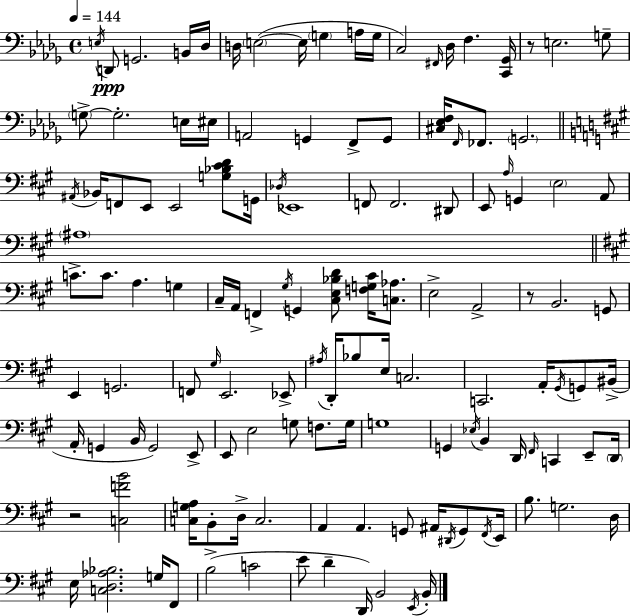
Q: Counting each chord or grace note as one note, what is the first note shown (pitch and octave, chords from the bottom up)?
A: E3